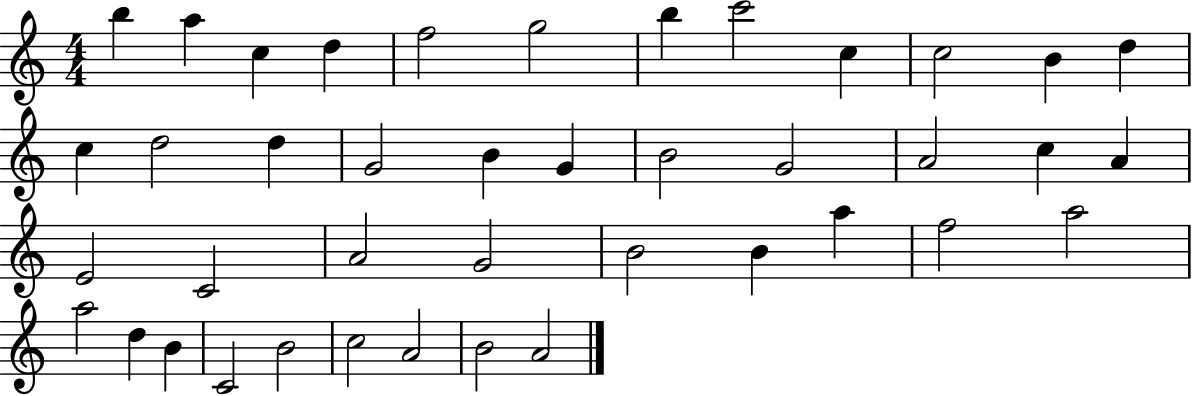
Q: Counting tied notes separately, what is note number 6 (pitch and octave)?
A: G5